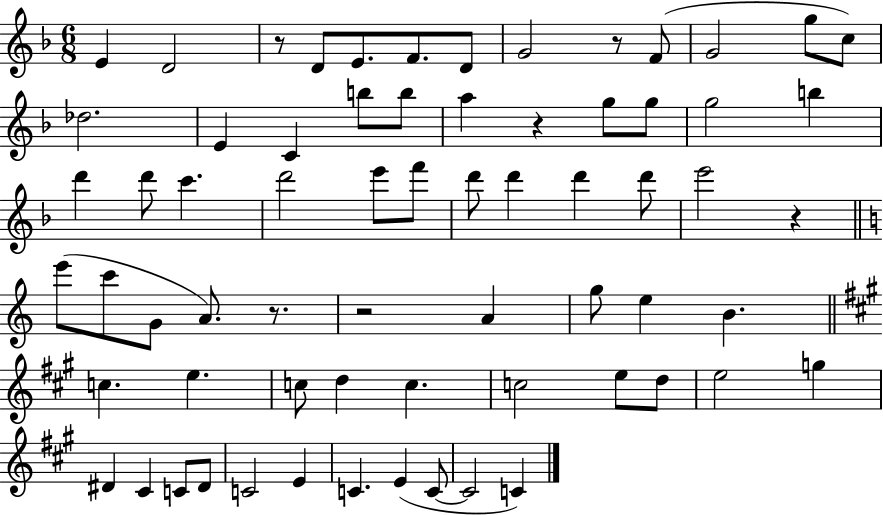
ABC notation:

X:1
T:
M:6/8
L:1/8
K:F
E2 D4 | z D E3/2 F3/2 D | G4 z (F | G4 g c) |
_d6 | E2 C2 =b =b | a2 z2 g g | g4 =b2 |
d'2 d' c'3 | d'4 e' f' | d' d'2 d'2 d' | e'4 z2 ||
K:Am
(e' c' G A3/2) z3/2 | z4 A2 | g e2 B3 ||
K:A
=c3 e3 | =c d2 =c3 | =c4 e d | e4 =g2 |
^D2 C2 =C ^D | =C4 E2 | =C3 (E2 =C- | =C4 =C2) |]